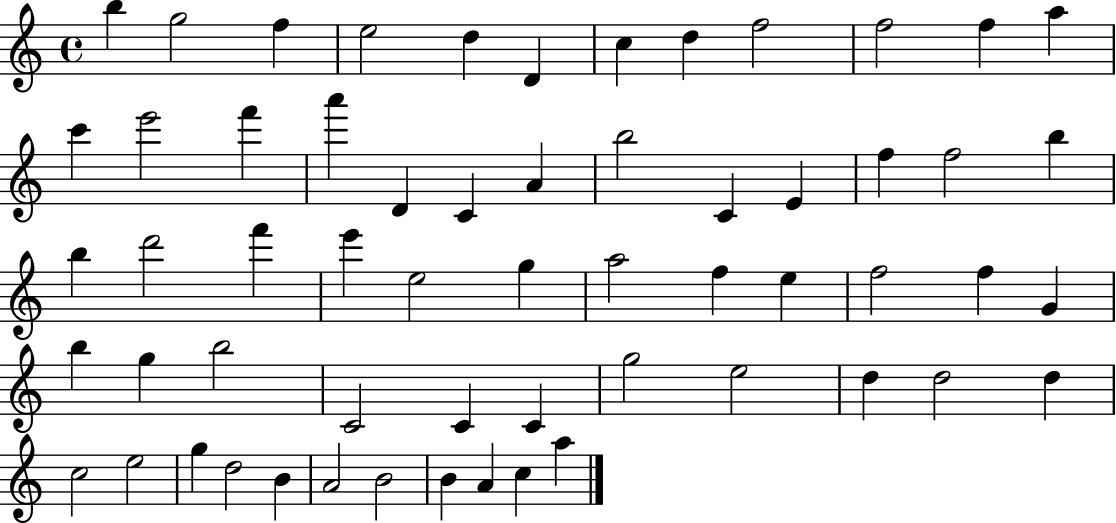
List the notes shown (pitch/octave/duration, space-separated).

B5/q G5/h F5/q E5/h D5/q D4/q C5/q D5/q F5/h F5/h F5/q A5/q C6/q E6/h F6/q A6/q D4/q C4/q A4/q B5/h C4/q E4/q F5/q F5/h B5/q B5/q D6/h F6/q E6/q E5/h G5/q A5/h F5/q E5/q F5/h F5/q G4/q B5/q G5/q B5/h C4/h C4/q C4/q G5/h E5/h D5/q D5/h D5/q C5/h E5/h G5/q D5/h B4/q A4/h B4/h B4/q A4/q C5/q A5/q